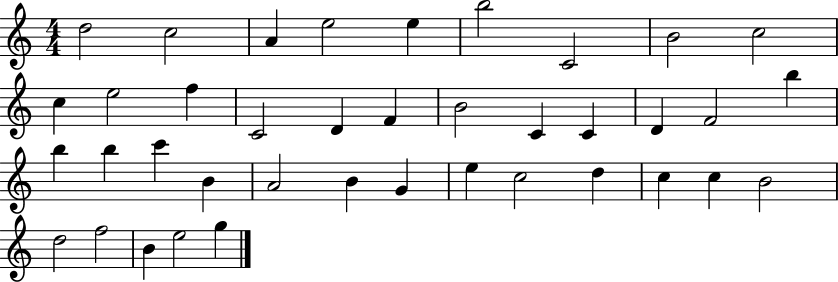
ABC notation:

X:1
T:
M:4/4
L:1/8
K:C
d4 c4 | A2 e4 e2 | b4 C4 | B4 c4 |
c2 e4 f2 | C4 D2 F2 | B4 C2 C2 | D2 F4 b2 |
b2 b2 c'2 B2 | A4 B2 G2 | e2 c4 d2 | c2 c2 B4 |
d4 f4 | B2 e4 g2 |]